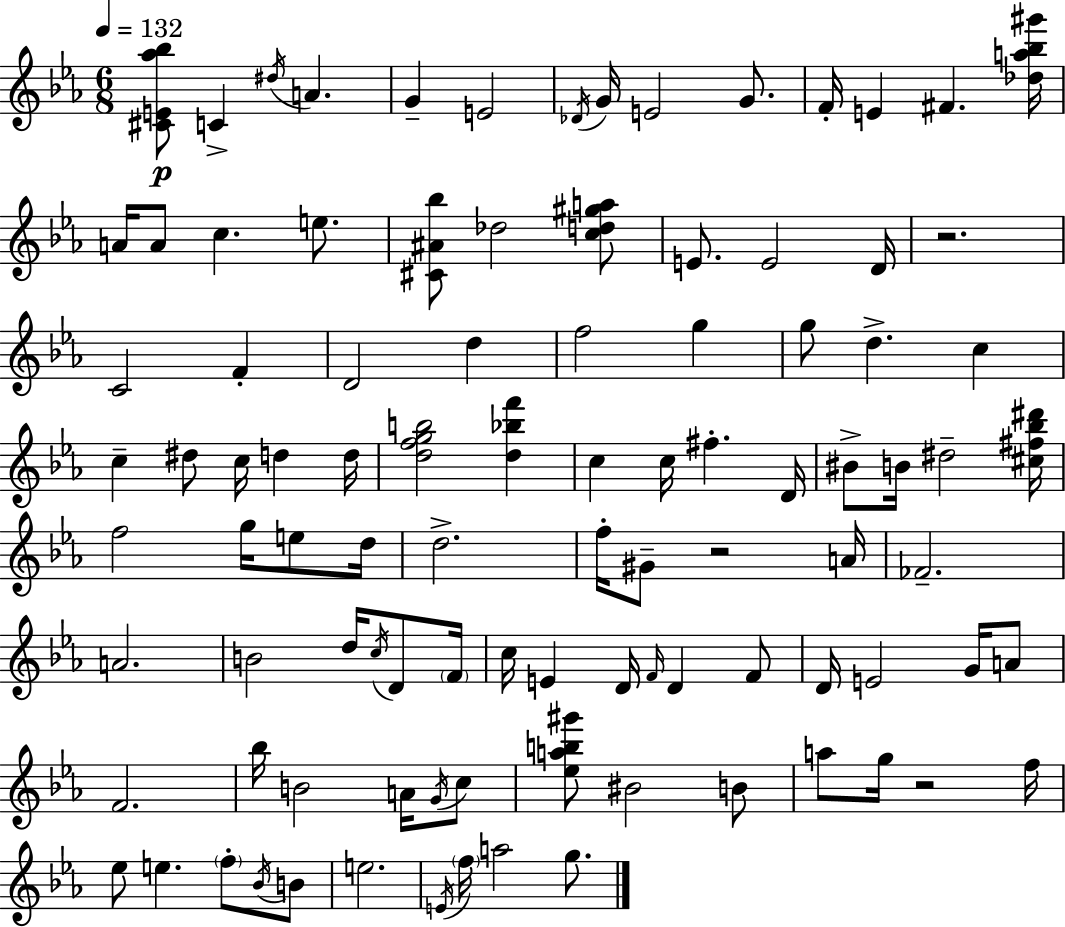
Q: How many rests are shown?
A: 3